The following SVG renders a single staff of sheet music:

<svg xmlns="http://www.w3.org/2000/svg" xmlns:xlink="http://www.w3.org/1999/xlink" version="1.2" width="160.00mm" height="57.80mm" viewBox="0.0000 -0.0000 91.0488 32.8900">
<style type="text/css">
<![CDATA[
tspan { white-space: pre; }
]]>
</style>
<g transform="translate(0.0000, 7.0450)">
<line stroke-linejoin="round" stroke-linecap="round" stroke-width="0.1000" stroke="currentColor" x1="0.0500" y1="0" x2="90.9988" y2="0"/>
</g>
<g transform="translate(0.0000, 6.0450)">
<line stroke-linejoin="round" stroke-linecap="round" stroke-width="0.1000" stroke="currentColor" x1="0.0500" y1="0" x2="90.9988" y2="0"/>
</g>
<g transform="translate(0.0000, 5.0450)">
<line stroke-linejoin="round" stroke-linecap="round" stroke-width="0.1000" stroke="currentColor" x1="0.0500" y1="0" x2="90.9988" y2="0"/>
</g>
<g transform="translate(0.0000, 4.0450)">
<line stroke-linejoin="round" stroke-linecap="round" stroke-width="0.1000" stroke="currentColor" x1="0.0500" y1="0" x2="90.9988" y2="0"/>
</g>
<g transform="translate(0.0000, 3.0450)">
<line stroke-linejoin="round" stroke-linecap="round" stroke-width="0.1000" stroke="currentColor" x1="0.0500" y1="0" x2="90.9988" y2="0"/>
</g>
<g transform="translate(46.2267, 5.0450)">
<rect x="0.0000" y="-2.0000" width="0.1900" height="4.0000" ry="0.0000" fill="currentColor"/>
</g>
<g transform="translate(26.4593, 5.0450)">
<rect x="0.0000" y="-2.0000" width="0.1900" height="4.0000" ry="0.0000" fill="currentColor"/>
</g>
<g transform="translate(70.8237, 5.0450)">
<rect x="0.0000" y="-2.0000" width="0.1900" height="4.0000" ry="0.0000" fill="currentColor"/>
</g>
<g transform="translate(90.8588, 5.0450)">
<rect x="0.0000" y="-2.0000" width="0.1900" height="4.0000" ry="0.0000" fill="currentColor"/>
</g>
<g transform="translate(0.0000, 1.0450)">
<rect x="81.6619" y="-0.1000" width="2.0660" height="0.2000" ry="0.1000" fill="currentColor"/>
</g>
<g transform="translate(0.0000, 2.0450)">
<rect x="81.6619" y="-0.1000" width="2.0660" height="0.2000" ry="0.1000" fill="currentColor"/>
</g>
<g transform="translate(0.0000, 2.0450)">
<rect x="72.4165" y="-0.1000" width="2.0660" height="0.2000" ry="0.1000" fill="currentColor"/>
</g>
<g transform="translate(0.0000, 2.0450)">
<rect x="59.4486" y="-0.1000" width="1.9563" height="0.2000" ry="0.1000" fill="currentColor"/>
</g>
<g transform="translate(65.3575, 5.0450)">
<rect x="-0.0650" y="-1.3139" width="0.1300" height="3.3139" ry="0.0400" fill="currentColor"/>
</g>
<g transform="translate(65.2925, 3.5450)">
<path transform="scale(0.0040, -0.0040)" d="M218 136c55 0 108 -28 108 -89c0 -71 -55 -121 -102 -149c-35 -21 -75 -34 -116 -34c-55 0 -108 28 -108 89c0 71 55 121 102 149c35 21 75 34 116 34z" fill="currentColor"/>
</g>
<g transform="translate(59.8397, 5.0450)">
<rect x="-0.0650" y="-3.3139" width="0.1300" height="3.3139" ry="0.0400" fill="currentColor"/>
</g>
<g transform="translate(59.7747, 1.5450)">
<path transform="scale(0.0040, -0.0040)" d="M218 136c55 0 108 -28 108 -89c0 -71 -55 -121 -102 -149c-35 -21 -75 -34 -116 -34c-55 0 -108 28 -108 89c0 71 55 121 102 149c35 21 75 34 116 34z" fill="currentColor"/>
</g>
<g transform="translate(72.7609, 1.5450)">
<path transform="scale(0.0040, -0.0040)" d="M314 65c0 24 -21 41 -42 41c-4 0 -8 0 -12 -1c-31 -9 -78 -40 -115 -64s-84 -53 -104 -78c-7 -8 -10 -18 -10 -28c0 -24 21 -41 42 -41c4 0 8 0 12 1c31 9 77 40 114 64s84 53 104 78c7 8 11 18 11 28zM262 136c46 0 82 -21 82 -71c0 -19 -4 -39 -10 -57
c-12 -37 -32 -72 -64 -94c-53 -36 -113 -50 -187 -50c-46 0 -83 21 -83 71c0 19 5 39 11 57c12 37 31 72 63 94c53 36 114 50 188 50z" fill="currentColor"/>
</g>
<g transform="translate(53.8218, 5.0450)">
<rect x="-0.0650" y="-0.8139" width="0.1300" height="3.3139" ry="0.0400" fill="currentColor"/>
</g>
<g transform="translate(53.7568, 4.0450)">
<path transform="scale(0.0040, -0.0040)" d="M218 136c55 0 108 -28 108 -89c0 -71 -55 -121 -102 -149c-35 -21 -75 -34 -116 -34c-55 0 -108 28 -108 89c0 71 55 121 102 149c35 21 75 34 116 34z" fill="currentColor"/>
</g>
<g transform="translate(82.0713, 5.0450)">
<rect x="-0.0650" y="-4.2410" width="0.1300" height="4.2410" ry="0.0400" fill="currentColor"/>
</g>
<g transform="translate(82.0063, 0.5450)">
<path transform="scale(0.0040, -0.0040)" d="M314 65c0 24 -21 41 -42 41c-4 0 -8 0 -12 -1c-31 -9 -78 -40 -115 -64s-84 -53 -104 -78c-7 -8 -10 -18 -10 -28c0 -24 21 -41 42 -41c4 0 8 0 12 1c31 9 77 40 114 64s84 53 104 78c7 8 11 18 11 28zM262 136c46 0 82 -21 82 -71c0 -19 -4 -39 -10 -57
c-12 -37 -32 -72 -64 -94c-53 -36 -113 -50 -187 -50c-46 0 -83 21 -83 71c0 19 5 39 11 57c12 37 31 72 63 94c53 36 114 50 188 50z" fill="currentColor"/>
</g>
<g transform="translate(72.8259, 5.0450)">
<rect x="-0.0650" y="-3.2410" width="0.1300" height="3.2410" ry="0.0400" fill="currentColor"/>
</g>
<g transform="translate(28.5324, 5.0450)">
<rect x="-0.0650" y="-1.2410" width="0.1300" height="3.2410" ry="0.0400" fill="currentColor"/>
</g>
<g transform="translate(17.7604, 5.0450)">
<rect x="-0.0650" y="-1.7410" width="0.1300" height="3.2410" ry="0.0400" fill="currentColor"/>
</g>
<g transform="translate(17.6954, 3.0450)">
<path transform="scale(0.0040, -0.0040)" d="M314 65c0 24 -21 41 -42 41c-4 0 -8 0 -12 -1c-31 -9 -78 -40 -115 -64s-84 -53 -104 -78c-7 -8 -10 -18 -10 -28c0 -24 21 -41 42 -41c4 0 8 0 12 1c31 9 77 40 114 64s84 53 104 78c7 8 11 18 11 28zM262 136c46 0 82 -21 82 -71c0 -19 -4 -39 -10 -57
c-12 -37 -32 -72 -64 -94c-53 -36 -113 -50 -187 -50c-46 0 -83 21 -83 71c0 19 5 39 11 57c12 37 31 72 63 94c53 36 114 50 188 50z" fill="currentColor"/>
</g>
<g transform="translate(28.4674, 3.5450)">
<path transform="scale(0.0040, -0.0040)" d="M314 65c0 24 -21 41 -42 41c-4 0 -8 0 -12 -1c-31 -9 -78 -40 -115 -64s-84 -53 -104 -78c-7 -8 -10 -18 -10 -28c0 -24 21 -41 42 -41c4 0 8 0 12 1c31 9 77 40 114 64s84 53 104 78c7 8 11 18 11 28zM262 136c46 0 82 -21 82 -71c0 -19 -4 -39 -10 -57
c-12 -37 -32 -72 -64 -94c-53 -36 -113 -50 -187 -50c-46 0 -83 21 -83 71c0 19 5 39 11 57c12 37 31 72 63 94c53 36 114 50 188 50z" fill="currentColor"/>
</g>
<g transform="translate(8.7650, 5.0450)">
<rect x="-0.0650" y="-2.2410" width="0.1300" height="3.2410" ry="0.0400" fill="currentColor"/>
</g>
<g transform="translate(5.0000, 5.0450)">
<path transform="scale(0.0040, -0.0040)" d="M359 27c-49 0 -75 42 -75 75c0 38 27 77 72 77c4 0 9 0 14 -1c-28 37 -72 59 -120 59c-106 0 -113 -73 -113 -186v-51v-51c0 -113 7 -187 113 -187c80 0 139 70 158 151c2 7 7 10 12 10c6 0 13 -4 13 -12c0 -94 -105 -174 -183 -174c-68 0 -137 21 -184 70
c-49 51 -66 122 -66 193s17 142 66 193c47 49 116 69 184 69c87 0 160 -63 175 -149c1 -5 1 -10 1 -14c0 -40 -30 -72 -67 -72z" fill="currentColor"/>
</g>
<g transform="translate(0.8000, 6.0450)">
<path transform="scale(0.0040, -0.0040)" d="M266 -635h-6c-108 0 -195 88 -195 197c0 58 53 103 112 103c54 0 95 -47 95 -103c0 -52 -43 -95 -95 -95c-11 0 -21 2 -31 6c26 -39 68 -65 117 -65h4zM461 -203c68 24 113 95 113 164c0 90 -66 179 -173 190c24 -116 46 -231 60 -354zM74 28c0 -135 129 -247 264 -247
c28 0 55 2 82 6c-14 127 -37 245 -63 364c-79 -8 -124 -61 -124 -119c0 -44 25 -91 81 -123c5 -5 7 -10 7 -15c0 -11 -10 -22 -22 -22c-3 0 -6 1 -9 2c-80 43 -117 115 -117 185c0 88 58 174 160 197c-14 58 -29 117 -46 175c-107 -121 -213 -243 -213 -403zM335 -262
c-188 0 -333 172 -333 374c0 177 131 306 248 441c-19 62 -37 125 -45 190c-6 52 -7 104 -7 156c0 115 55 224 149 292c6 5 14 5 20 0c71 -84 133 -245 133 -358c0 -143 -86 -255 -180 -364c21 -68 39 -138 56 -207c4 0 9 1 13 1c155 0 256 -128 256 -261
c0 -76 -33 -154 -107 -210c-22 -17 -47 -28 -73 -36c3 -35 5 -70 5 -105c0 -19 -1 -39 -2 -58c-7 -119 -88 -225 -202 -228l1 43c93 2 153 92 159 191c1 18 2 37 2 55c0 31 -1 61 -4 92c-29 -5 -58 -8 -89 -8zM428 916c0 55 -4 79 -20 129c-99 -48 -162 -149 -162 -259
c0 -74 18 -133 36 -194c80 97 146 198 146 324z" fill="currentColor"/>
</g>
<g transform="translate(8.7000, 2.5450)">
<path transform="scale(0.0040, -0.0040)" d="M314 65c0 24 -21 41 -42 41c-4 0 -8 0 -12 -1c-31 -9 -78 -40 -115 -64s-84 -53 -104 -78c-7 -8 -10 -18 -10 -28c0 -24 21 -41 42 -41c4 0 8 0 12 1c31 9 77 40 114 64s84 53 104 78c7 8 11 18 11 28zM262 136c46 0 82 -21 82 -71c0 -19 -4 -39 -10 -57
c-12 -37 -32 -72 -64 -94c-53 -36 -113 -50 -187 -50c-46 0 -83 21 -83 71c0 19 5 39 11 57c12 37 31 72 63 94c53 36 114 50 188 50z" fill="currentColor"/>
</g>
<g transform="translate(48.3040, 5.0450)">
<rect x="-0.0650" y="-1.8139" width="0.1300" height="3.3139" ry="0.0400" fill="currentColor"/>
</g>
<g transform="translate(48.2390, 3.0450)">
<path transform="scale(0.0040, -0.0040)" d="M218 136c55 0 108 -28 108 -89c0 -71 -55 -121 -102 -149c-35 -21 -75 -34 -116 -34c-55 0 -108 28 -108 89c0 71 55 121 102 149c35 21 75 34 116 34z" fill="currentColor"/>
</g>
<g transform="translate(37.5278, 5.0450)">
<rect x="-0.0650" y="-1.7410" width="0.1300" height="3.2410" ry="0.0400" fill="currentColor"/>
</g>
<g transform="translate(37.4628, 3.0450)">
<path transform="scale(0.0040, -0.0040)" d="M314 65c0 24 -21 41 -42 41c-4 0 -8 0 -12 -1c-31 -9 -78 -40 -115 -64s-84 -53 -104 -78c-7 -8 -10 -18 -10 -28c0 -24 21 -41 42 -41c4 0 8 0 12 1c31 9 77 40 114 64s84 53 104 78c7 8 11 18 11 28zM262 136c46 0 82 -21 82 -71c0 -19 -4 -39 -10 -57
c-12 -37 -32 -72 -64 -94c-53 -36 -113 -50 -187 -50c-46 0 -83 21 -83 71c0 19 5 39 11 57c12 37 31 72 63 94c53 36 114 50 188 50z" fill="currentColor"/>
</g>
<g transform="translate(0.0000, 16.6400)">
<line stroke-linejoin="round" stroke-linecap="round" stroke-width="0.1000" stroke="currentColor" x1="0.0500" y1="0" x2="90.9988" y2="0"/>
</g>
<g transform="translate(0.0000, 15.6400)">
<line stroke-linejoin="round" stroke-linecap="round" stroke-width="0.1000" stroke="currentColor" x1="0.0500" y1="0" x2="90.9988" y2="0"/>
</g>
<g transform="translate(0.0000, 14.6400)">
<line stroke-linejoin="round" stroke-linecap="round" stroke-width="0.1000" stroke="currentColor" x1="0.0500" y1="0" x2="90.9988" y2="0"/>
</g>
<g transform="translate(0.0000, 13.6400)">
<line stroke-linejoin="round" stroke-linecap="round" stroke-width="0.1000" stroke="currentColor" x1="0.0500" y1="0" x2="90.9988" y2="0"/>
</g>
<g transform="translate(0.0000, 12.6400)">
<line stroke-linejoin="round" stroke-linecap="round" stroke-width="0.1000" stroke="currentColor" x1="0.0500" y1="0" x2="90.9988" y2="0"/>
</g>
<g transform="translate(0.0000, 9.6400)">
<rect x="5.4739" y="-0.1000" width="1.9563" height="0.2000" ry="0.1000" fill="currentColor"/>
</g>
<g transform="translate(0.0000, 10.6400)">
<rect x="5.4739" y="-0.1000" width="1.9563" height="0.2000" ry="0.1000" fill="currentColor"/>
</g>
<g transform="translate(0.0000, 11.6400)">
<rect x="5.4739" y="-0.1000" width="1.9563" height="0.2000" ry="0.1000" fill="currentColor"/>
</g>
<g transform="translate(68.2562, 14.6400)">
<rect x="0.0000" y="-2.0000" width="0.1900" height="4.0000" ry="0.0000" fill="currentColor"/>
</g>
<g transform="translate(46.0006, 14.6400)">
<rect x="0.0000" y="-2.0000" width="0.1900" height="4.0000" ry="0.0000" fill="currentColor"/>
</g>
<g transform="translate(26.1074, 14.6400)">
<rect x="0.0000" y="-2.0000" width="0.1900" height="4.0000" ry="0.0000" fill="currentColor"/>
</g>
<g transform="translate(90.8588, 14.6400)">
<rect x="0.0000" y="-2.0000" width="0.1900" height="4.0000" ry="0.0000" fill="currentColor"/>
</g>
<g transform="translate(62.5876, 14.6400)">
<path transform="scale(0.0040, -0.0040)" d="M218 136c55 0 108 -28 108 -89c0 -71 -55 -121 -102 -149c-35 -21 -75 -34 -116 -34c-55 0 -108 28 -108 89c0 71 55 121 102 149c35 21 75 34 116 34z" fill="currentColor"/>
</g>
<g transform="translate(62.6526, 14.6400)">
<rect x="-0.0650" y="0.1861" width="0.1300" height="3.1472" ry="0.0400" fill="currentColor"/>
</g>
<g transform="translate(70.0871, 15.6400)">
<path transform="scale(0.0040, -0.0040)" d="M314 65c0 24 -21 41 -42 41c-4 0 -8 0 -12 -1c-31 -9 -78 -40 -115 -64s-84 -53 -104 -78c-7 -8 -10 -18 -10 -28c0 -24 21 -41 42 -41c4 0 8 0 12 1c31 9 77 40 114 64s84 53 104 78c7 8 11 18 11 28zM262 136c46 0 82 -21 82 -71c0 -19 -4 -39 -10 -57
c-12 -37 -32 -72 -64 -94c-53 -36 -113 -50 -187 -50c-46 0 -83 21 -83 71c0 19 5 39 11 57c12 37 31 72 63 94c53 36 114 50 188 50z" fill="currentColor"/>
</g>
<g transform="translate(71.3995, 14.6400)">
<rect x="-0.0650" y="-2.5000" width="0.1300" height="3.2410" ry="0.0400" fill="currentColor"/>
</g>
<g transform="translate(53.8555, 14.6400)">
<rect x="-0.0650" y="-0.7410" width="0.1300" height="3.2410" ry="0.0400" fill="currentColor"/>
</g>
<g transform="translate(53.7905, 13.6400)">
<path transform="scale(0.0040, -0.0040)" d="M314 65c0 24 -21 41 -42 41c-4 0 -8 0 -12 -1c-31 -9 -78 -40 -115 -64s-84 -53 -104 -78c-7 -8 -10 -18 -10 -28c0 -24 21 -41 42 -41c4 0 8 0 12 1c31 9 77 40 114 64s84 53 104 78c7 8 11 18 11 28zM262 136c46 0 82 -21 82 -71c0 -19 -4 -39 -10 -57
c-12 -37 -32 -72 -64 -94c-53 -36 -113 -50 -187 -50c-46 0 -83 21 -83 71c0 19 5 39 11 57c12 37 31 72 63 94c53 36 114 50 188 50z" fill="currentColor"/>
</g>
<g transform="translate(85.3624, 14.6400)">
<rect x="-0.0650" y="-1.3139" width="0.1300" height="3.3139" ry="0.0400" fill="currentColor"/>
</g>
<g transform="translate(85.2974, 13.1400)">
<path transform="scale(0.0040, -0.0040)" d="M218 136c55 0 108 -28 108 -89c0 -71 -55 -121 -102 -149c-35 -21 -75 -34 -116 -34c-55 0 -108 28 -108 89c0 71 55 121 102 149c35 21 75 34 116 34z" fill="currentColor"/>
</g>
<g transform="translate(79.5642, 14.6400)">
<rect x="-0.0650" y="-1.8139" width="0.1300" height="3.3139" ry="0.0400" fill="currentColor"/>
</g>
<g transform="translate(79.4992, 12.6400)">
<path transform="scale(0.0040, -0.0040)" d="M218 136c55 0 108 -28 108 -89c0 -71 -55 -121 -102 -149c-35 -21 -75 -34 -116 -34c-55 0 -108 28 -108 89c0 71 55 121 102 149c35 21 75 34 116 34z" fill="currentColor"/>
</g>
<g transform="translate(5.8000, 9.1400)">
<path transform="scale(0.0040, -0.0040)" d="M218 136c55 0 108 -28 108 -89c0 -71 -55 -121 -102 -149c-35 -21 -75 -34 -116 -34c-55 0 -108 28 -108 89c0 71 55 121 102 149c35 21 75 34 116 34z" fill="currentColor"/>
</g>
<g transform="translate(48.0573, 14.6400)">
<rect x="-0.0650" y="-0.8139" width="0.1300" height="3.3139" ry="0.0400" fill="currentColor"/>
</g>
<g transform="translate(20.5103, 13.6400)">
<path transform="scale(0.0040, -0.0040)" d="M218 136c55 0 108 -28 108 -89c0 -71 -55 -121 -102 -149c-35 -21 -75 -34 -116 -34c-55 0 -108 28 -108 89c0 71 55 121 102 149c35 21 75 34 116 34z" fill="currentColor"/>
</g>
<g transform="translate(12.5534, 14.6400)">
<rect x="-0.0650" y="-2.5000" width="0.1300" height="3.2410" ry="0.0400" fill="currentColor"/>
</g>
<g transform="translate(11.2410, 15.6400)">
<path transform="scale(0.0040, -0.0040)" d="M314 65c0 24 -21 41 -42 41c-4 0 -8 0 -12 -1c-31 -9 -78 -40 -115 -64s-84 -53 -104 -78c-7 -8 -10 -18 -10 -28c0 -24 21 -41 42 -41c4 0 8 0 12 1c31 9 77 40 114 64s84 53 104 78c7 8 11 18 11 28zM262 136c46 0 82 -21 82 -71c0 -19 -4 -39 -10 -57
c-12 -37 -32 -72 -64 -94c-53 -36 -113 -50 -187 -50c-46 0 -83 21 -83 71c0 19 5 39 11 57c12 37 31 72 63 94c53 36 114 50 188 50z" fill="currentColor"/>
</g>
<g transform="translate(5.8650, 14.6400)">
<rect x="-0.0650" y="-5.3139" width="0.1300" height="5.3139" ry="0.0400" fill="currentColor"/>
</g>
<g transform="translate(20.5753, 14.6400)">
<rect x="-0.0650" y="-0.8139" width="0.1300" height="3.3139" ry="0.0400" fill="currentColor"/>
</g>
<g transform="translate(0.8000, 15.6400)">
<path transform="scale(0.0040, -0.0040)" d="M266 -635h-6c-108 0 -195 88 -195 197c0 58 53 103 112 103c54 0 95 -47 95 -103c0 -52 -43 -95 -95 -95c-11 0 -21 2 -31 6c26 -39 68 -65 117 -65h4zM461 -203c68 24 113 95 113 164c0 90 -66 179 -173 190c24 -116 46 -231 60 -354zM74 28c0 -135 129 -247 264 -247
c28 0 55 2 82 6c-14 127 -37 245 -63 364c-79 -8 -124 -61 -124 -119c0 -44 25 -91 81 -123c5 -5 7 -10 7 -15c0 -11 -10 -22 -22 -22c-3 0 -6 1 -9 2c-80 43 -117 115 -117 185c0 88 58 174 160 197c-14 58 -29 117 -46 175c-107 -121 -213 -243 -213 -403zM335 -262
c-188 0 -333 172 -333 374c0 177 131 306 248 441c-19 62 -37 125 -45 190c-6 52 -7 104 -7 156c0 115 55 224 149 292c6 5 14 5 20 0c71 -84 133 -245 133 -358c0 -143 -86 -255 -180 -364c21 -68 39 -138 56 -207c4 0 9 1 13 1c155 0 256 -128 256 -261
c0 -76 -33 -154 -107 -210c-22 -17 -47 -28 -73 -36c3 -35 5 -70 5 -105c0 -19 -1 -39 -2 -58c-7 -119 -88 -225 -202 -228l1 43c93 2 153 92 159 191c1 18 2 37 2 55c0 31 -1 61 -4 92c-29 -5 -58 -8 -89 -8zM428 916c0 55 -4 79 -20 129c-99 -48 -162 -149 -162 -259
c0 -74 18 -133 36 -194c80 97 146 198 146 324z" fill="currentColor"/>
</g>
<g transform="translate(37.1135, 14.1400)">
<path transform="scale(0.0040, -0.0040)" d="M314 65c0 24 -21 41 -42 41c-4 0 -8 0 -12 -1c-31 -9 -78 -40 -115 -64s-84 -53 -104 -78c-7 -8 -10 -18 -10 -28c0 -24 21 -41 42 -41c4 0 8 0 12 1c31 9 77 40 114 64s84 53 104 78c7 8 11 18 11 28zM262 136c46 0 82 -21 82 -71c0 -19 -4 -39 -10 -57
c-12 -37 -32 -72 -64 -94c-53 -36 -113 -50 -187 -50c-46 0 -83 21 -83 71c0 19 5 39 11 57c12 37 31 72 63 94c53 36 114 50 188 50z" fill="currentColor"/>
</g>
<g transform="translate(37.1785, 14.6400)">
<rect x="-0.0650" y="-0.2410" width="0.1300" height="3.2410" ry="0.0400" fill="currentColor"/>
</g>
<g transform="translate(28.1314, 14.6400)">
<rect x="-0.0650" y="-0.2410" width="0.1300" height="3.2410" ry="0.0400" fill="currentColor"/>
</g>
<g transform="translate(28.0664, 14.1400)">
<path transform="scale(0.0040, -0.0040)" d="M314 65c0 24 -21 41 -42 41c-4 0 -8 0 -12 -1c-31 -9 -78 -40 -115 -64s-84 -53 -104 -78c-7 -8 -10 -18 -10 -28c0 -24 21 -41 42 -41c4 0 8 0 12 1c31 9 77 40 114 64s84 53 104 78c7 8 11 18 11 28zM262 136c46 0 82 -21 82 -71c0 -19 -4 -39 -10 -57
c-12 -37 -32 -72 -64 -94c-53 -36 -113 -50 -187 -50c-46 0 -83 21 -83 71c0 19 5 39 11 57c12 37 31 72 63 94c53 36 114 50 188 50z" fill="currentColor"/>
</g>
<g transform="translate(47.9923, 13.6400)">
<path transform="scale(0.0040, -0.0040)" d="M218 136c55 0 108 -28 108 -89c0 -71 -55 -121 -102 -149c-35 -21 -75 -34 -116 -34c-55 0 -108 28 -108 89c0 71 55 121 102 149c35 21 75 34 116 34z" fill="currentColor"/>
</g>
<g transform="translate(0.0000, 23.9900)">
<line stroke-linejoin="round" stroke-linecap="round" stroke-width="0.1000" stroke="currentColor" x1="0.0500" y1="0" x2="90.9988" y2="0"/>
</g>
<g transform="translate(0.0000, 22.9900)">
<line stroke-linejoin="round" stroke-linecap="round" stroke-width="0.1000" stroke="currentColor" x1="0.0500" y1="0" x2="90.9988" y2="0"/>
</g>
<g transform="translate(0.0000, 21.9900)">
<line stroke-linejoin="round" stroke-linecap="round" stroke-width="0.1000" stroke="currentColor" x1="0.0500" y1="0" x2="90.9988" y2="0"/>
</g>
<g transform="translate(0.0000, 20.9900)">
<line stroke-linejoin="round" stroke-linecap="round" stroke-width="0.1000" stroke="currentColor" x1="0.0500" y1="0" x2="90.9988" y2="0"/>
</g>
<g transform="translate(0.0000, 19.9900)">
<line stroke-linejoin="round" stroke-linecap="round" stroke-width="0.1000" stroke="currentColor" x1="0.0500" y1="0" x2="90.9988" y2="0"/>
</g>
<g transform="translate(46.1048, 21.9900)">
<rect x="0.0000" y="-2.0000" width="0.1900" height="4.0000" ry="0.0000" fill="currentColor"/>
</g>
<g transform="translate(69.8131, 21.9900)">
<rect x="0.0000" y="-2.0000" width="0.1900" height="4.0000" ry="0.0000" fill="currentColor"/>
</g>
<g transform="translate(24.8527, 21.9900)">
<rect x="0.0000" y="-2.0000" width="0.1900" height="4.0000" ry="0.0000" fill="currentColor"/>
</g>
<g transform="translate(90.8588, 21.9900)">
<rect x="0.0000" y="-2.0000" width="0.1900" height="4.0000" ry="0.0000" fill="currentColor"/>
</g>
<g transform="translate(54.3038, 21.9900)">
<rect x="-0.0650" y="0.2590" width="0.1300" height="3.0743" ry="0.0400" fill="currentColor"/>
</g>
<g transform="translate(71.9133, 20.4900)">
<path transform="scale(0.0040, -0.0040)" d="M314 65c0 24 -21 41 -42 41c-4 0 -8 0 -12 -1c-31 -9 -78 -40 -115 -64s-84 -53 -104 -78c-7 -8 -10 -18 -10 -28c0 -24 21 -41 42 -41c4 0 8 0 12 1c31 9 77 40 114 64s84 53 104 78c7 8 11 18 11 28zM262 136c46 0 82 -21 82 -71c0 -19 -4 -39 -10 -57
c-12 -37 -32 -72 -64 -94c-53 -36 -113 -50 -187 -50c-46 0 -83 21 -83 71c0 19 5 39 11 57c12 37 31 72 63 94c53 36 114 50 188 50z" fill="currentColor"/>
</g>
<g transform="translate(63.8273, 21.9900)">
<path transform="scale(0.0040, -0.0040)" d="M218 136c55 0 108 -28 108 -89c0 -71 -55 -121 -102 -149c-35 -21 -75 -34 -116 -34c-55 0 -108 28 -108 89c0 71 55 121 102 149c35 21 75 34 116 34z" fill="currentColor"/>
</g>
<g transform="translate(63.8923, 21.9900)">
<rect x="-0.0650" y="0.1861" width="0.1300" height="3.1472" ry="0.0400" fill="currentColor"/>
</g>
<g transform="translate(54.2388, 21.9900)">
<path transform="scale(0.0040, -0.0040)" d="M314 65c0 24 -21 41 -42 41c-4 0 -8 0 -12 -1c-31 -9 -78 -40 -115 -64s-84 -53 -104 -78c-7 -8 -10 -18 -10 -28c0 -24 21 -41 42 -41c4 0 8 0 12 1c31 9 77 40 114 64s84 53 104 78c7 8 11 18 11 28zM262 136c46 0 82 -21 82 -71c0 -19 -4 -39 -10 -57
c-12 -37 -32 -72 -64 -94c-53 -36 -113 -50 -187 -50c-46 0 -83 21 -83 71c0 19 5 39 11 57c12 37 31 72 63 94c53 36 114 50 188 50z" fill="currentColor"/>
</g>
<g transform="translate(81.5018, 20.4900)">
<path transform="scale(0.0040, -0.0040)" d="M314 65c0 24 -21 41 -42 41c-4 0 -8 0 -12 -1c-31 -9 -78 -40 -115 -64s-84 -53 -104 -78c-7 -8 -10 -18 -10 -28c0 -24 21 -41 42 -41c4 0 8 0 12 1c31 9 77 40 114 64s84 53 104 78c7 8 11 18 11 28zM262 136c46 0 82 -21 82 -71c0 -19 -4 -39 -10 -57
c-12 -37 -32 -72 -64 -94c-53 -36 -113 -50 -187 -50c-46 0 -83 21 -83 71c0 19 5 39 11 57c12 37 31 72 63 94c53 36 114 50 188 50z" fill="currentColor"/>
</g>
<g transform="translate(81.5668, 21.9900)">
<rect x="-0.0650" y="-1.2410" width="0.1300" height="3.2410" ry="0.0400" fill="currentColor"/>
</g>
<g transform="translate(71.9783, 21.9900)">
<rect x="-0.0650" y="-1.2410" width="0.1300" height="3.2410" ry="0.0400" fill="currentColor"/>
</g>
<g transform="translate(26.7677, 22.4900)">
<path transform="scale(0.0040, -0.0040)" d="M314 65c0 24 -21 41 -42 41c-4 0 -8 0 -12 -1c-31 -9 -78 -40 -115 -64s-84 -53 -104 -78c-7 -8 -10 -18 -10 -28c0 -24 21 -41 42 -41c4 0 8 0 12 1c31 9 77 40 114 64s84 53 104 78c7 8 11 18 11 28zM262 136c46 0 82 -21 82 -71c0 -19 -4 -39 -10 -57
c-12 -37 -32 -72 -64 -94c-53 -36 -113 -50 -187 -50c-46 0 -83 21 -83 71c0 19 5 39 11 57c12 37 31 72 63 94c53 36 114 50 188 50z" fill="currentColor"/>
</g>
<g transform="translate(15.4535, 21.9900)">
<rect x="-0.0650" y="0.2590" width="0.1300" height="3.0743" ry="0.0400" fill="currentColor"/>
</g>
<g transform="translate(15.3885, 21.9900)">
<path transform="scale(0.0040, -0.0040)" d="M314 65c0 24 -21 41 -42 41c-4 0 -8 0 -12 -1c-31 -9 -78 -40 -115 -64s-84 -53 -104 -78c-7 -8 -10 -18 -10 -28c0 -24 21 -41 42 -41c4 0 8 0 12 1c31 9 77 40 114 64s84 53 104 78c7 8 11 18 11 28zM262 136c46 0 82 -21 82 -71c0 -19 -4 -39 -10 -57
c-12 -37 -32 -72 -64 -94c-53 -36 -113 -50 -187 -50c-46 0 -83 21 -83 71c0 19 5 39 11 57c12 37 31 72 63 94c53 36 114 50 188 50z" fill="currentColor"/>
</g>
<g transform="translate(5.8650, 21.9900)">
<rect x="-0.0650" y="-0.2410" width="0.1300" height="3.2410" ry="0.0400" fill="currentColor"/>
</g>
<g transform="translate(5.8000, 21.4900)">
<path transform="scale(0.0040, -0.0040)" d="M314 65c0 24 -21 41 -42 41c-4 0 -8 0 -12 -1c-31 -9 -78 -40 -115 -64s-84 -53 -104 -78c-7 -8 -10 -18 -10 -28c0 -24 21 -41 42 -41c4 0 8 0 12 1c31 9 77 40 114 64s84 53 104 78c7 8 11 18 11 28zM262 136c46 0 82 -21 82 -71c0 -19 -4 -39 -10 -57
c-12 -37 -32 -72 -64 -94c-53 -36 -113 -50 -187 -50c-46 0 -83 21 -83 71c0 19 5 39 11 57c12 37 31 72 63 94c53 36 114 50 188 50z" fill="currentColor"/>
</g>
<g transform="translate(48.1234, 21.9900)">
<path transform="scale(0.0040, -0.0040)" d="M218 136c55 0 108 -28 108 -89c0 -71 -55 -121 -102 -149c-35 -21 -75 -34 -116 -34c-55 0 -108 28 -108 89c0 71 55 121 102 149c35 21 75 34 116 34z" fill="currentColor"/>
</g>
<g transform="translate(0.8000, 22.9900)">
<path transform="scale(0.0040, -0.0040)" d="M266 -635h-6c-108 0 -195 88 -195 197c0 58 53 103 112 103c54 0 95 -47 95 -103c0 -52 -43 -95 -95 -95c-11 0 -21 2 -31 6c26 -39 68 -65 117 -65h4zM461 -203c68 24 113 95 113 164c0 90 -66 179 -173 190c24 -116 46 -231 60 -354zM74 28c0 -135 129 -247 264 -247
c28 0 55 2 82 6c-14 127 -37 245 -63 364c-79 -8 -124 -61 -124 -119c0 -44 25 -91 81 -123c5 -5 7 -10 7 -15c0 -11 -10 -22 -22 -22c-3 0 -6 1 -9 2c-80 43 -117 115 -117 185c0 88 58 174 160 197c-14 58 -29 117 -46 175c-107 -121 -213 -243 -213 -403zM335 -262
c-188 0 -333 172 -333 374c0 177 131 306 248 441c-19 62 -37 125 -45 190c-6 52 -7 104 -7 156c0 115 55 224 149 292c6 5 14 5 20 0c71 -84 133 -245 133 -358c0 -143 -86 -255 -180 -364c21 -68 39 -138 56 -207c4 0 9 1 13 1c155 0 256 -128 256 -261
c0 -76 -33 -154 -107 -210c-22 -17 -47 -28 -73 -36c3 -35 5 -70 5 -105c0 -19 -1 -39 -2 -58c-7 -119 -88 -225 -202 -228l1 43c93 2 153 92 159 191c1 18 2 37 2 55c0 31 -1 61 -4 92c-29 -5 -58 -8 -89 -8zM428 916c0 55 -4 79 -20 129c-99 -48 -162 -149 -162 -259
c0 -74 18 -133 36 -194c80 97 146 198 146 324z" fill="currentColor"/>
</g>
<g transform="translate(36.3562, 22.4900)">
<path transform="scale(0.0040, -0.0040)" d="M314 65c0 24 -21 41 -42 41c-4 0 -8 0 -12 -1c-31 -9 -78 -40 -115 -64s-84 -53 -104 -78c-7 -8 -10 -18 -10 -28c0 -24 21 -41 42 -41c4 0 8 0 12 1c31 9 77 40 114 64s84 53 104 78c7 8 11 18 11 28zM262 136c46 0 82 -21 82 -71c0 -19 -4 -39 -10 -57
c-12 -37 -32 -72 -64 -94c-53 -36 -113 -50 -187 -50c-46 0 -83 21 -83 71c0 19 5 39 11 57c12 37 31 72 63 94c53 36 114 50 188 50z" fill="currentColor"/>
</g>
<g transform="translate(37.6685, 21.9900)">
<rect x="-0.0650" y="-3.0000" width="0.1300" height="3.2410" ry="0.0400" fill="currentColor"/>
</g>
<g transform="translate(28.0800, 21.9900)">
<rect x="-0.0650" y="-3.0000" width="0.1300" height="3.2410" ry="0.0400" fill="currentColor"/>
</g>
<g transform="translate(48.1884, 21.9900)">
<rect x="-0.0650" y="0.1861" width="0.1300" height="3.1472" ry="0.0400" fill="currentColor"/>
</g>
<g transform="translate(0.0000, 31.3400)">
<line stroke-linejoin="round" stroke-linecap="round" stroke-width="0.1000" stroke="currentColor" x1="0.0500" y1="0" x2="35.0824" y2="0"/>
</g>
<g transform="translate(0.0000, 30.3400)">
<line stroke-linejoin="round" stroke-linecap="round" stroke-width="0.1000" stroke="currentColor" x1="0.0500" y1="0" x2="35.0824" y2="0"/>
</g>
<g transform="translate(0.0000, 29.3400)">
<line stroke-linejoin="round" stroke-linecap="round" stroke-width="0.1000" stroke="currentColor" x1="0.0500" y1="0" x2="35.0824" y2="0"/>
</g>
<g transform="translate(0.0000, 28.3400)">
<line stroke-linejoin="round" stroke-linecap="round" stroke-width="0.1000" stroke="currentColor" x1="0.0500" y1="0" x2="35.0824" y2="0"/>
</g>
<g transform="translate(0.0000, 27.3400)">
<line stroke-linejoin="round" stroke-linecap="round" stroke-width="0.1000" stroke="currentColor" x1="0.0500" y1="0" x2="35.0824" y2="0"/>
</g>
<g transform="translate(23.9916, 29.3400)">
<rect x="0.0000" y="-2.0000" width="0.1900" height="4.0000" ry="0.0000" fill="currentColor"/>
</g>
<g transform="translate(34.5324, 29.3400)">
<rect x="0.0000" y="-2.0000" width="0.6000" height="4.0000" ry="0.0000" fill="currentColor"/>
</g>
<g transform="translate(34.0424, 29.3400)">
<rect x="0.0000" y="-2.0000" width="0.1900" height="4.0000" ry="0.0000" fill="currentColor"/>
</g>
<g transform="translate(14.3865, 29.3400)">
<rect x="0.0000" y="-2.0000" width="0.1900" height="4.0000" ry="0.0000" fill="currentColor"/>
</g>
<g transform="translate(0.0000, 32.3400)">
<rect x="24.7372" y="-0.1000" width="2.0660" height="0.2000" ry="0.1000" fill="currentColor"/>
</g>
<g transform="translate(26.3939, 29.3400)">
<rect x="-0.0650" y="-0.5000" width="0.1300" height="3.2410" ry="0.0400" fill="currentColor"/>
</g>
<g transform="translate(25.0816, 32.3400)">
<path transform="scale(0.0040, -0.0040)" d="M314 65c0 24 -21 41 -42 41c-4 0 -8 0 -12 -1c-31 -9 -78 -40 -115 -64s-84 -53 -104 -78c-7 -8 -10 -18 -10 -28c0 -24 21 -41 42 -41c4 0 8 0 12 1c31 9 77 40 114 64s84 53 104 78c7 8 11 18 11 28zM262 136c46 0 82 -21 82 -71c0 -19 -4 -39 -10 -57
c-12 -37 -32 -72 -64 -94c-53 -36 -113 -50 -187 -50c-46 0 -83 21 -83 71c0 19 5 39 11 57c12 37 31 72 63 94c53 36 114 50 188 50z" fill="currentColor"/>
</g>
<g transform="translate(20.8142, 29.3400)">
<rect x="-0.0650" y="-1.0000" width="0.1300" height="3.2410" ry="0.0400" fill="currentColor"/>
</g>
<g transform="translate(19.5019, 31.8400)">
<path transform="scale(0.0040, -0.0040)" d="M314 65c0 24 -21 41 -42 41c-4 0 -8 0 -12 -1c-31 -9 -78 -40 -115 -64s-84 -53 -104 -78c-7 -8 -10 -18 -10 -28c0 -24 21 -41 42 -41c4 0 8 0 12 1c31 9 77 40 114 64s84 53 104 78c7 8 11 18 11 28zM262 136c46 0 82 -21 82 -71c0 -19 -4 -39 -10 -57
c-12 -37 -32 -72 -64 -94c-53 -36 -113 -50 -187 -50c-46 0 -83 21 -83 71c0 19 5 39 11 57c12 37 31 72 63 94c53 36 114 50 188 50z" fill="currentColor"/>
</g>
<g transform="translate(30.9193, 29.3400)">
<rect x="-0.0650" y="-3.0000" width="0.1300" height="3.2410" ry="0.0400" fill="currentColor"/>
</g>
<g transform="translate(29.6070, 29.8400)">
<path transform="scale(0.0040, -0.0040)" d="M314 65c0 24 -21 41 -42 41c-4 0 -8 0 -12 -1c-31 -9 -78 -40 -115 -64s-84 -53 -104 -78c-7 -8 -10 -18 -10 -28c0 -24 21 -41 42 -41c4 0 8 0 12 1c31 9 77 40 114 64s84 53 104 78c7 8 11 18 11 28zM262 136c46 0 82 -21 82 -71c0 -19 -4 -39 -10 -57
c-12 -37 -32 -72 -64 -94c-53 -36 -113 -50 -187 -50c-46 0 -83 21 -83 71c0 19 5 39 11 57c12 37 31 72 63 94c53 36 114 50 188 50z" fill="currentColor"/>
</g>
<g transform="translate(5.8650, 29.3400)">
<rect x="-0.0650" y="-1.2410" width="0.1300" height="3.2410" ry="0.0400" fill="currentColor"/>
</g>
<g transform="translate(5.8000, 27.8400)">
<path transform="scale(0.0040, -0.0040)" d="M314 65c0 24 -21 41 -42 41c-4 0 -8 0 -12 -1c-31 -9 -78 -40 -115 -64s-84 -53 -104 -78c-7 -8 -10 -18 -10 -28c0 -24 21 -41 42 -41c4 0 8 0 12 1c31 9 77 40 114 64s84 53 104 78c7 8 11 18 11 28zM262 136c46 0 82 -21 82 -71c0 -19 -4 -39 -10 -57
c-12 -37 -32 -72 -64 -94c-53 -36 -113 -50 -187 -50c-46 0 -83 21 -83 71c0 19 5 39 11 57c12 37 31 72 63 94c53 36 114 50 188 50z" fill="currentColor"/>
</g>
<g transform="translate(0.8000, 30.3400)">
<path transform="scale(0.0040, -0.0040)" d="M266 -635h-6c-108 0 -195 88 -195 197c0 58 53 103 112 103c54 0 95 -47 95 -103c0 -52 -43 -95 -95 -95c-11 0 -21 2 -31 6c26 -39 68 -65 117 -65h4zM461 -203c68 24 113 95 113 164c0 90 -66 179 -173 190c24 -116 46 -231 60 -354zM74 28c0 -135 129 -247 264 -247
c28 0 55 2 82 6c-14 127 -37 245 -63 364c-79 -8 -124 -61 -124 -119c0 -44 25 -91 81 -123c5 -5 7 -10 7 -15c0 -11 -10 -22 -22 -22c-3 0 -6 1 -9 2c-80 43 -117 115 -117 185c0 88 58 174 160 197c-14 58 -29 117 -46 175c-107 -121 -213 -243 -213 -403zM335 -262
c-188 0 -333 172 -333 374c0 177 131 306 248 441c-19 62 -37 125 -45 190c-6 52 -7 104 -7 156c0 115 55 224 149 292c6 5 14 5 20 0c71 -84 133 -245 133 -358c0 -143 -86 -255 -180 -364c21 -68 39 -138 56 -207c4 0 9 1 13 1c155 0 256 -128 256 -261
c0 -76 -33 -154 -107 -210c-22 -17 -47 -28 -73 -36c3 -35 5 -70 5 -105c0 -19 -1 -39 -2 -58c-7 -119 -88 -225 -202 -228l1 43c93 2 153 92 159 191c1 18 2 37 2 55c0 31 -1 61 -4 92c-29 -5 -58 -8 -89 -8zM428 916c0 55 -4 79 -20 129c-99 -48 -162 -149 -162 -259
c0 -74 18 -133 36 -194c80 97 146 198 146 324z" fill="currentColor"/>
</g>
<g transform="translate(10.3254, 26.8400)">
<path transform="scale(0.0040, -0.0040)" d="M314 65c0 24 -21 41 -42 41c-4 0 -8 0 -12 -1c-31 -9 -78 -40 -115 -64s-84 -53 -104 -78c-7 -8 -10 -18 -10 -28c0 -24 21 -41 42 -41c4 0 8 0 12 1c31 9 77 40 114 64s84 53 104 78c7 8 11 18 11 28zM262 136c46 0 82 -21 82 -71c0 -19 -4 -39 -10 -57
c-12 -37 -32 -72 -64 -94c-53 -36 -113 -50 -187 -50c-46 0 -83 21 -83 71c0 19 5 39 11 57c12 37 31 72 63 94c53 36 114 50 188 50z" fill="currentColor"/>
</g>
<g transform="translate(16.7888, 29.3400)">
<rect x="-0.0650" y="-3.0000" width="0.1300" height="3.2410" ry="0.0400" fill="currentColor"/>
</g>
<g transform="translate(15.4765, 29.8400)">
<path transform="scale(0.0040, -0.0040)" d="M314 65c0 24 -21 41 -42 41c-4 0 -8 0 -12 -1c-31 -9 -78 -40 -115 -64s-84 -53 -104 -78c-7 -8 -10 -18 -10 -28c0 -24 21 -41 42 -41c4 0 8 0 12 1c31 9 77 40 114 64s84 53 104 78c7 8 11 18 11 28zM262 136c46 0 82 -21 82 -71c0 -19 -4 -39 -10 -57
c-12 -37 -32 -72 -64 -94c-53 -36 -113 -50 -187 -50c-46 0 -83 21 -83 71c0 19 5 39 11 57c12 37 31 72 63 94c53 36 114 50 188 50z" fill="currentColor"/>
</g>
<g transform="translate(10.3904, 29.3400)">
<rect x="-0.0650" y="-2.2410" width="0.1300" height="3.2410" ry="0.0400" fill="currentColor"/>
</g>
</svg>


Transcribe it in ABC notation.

X:1
T:
M:C
L:1/8
K:C
g4 f4 | e4 f4 | f2 d2 b2 e2 | b4 d'4 |
f'2 G4 d2 | c4 c4 | d2 d4 B2 | G4 f2 e2 |
c4 B4 | A4 A4 | B2 B4 B2 | e4 e4 |
e4 g4 | A4 D4 | C4 A4 |]